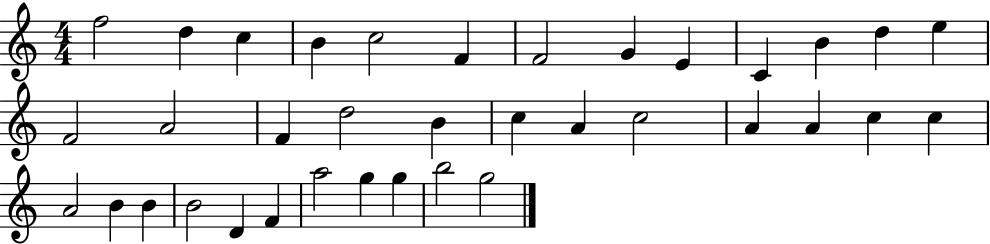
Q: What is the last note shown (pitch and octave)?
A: G5